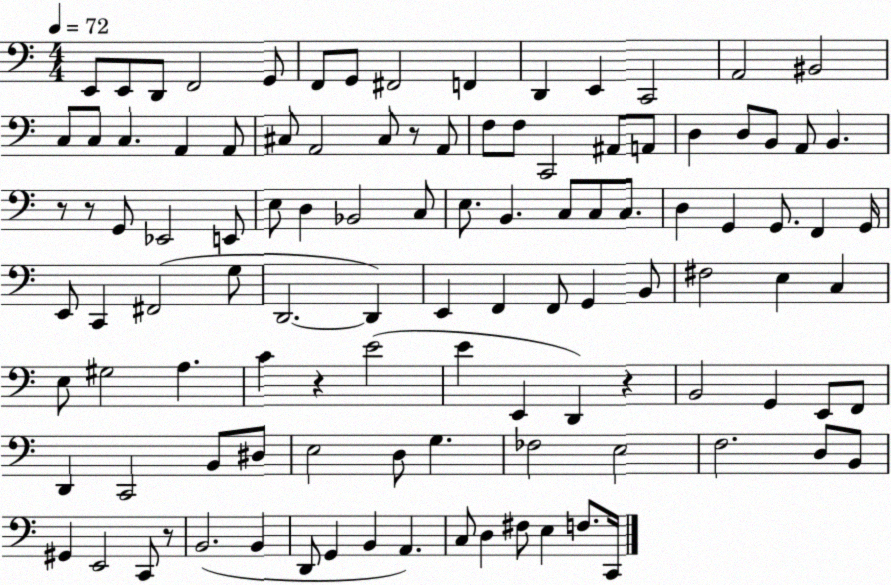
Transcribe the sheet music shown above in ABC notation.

X:1
T:
M:4/4
L:1/8
Q:1/4=72
K:C clef=bass
E,, E,, D,, F,,4 G,, | F,, G,, ^F,,4 =F,,2 | D,,2 E,,2 C,,4 | A,,4 ^B,,4 |
C, C, C,3 A,,2 A,, | ^C, A,,4 ^C, z A,, | F, F, C,,4 ^A,, =A,, | D,2 D, B,, A,, B,,3 |
z z G,, _E,,4 =E,, | E, D,2 _B,,4 C, | E,3/2 B,,3 C, C, C,3/2 | D,2 G,,2 G,,3/2 F,,2 G,,/2 |
E,, C,,2 (^F,,4 G, | D,,6- D,,2) | E,,2 F,,2 F,, G,,2 B,, | ^F,4 E,2 C,2 |
E, ^G,4 A,3 | C2 z2 (E4 | E2 E,,2 D,,2) z2 | B,,4 G,,2 E,, F,, |
D,,2 C,,4 B,, ^D, | E,4 D, G,3 | _F,4 E,4 | F,6 D, B,, |
^G,,2 E,,4 C,, z | (B,,6 B,,2 | D,, G,,2 B,,2 A,,3) | C, D,2 ^F, E,2 =F,3/2 C,,/2 |]